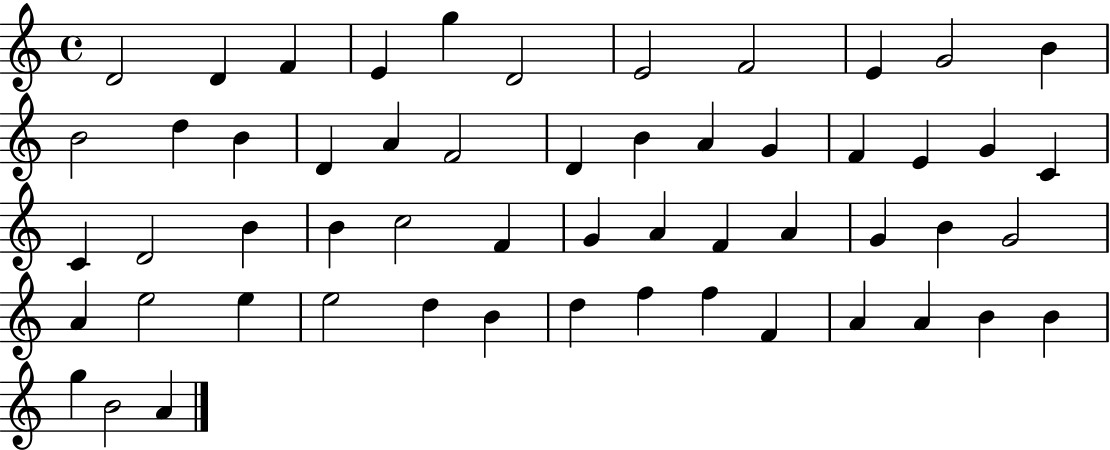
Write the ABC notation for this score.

X:1
T:
M:C
L:1/8
K:C
D4 D2 F2 | E2 g2 D4 | E4 F4 | E2 G4 B2 |
B4 d2 B2 | D2 A2 F4 | D2 B2 A2 G2 | F2 E2 G2 C2 |
C2 D4 B2 | B2 c4 F2 | G2 A2 F2 A2 | G2 B2 G4 |
A2 e4 e2 | e4 d2 B2 | d2 f2 f2 F2 | A2 A2 B2 B2 |
g2 B4 A2 |]